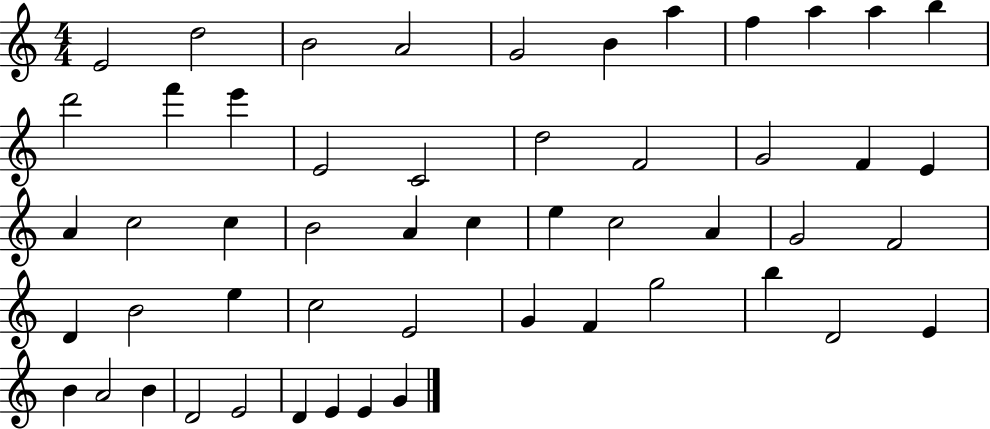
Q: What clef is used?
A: treble